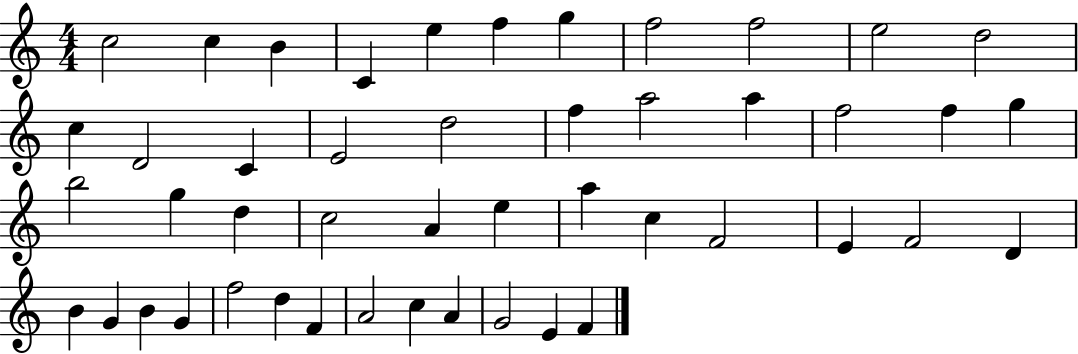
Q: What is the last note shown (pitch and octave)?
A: F4